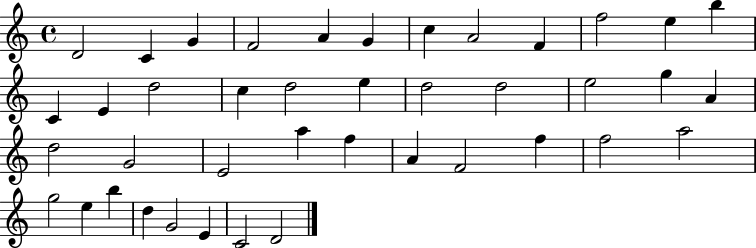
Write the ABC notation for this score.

X:1
T:
M:C
L:1/8
K:C
D4 C2 G2 | F4 A2 G2 | c2 A4 F2 | f4 e2 b2 |
C2 E2 d4 | c2 d4 e2 | d4 d4 | e4 g2 A2 |
d4 G4 | E4 a2 f2 | A2 F4 f2 | f4 a4 |
g4 e2 b2 | d2 G4 E2 | C4 D4 |]